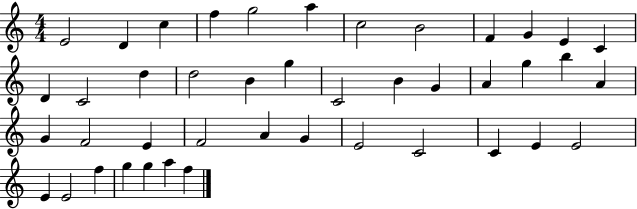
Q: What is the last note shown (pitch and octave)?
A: F5